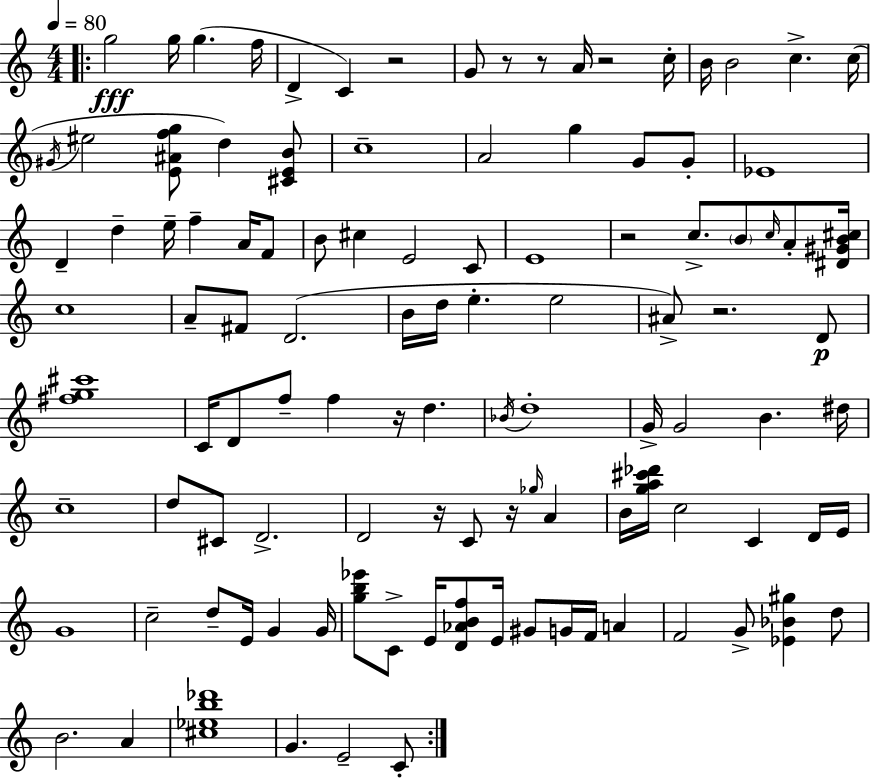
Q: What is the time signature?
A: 4/4